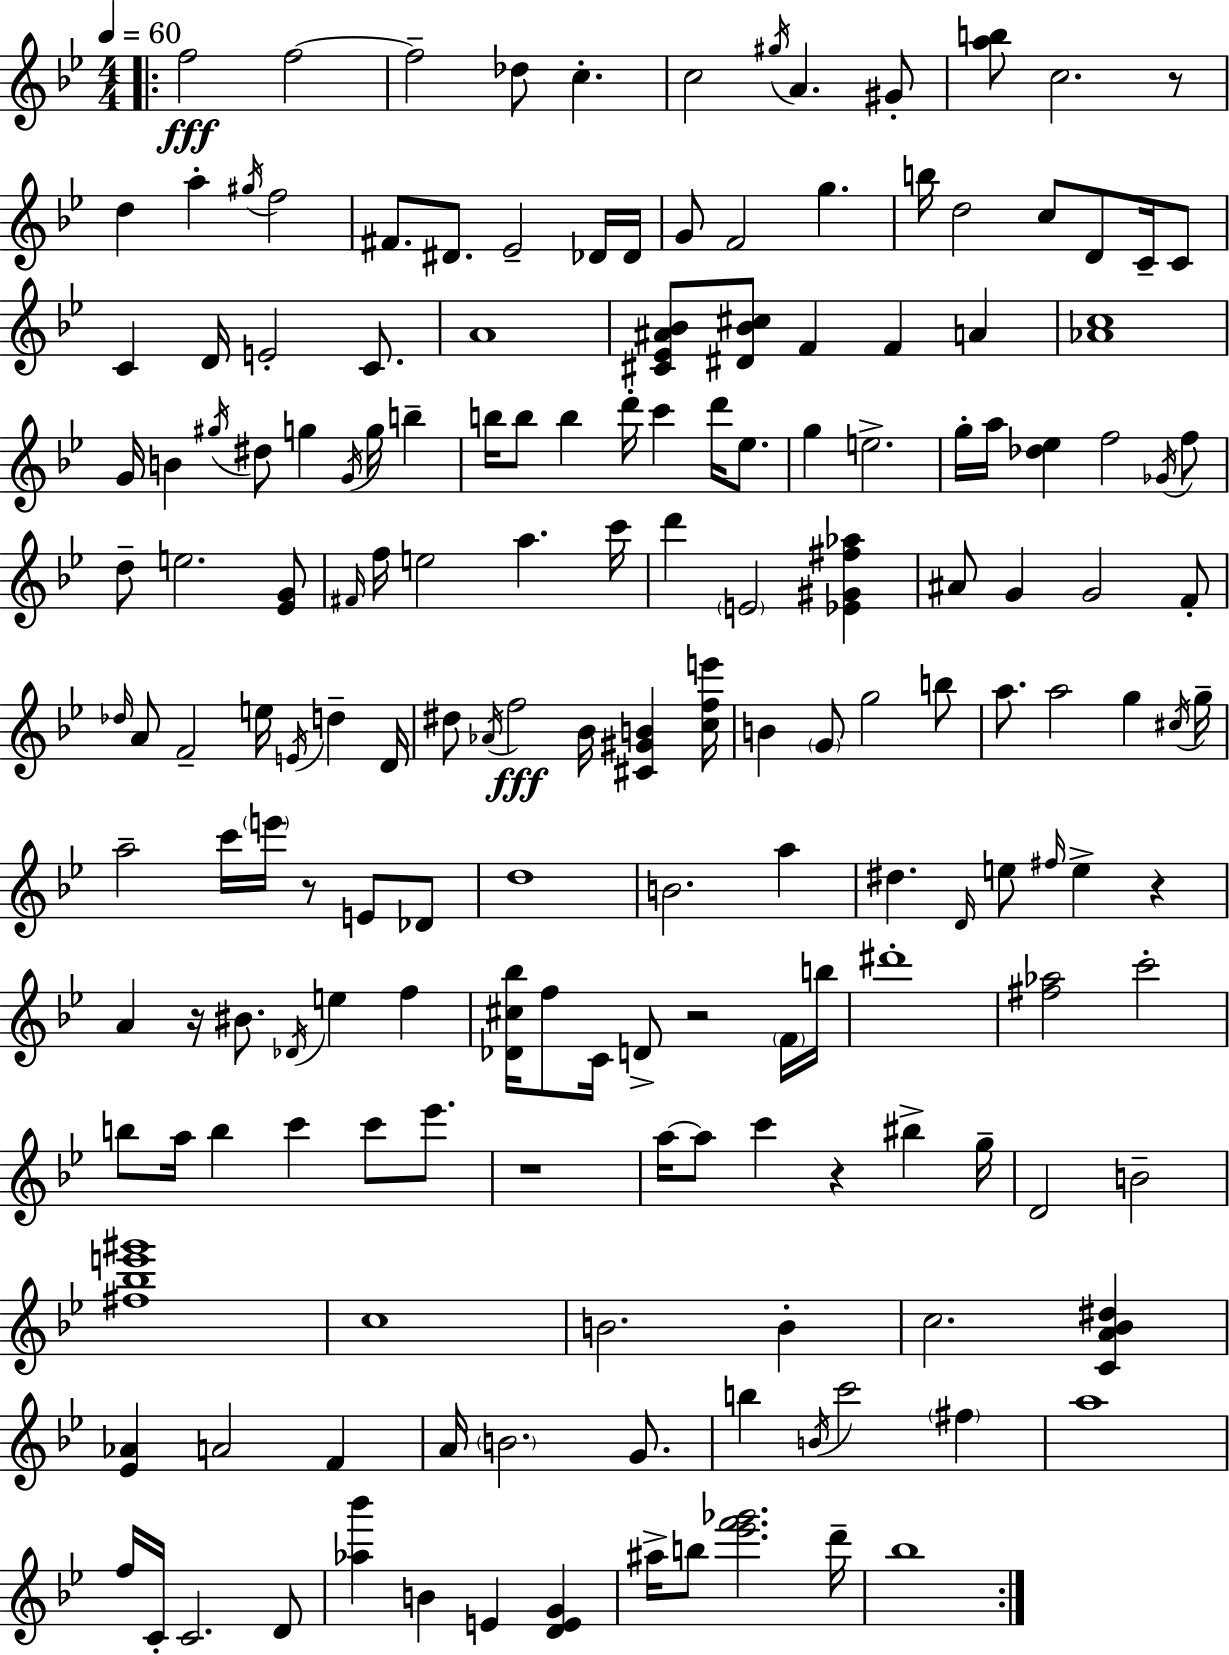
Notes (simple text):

F5/h F5/h F5/h Db5/e C5/q. C5/h {G#5/s} A4/q. G#4/e [A5,B5]/e C5/h. R/e D5/q A5/q {G#5/s} F5/h F#4/e. D#4/e. Eb4/h Db4/s Db4/s G4/e F4/h G5/q. B5/s D5/h C5/e D4/e C4/s C4/e C4/q D4/s E4/h C4/e. A4/w [C#4,Eb4,A#4,Bb4]/e [D#4,Bb4,C#5]/e F4/q F4/q A4/q [Ab4,C5]/w G4/s B4/q {G#5/s} D#5/e G5/q {G4/s} G5/s B5/q B5/s B5/e B5/q D6/s C6/q D6/s Eb5/e. G5/q E5/h. G5/s A5/s [Db5,Eb5]/q F5/h {Gb4/s} F5/e D5/e E5/h. [Eb4,G4]/e {F#4/s} F5/s E5/h A5/q. C6/s D6/q E4/h [Eb4,G#4,F#5,Ab5]/q A#4/e G4/q G4/h F4/e {Db5/s} A4/e F4/h E5/s {E4/s} D5/q D4/s D#5/e {Ab4/s} F5/h Bb4/s [C#4,G#4,B4]/q [C5,F5,E6]/s B4/q G4/e G5/h B5/e A5/e. A5/h G5/q {C#5/s} G5/s A5/h C6/s E6/s R/e E4/e Db4/e D5/w B4/h. A5/q D#5/q. {D4/s} E5/e {F#5/s} E5/q R/q A4/q R/s B#4/e. {Db4/s} E5/q F5/q [Db4,C#5,Bb5]/s F5/e C4/s D4/e R/h F4/s B5/s D#6/w [F#5,Ab5]/h C6/h B5/e A5/s B5/q C6/q C6/e Eb6/e. R/w A5/s A5/e C6/q R/q B#5/q G5/s D4/h B4/h [F#5,Bb5,E6,G#6]/w C5/w B4/h. B4/q C5/h. [C4,A4,Bb4,D#5]/q [Eb4,Ab4]/q A4/h F4/q A4/s B4/h. G4/e. B5/q {B4/s} C6/h F#5/q A5/w F5/s C4/s C4/h. D4/e [Ab5,Bb6]/q B4/q E4/q [D4,E4,G4]/q A#5/s B5/e [Eb6,F6,Gb6]/h. D6/s Bb5/w